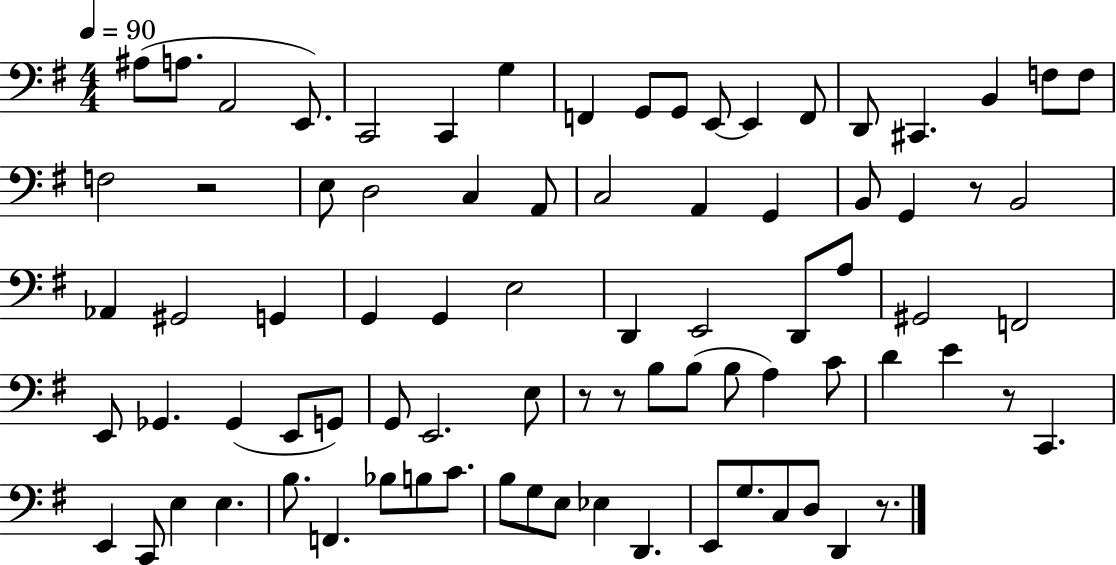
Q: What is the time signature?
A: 4/4